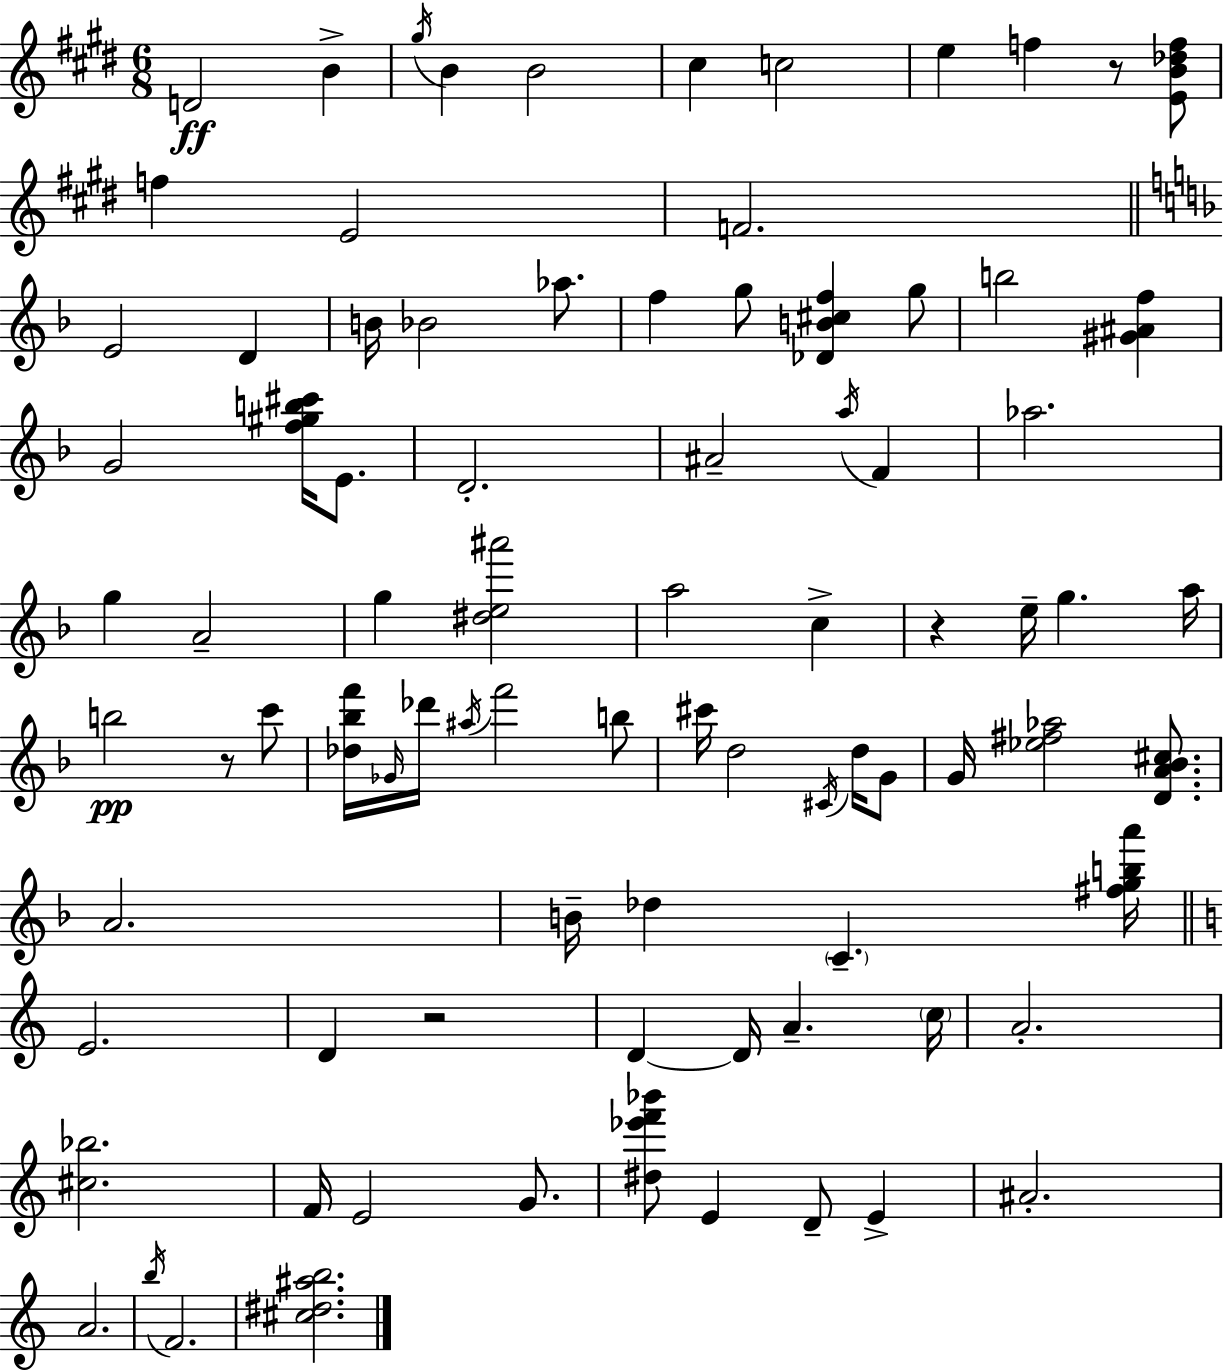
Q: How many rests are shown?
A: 4